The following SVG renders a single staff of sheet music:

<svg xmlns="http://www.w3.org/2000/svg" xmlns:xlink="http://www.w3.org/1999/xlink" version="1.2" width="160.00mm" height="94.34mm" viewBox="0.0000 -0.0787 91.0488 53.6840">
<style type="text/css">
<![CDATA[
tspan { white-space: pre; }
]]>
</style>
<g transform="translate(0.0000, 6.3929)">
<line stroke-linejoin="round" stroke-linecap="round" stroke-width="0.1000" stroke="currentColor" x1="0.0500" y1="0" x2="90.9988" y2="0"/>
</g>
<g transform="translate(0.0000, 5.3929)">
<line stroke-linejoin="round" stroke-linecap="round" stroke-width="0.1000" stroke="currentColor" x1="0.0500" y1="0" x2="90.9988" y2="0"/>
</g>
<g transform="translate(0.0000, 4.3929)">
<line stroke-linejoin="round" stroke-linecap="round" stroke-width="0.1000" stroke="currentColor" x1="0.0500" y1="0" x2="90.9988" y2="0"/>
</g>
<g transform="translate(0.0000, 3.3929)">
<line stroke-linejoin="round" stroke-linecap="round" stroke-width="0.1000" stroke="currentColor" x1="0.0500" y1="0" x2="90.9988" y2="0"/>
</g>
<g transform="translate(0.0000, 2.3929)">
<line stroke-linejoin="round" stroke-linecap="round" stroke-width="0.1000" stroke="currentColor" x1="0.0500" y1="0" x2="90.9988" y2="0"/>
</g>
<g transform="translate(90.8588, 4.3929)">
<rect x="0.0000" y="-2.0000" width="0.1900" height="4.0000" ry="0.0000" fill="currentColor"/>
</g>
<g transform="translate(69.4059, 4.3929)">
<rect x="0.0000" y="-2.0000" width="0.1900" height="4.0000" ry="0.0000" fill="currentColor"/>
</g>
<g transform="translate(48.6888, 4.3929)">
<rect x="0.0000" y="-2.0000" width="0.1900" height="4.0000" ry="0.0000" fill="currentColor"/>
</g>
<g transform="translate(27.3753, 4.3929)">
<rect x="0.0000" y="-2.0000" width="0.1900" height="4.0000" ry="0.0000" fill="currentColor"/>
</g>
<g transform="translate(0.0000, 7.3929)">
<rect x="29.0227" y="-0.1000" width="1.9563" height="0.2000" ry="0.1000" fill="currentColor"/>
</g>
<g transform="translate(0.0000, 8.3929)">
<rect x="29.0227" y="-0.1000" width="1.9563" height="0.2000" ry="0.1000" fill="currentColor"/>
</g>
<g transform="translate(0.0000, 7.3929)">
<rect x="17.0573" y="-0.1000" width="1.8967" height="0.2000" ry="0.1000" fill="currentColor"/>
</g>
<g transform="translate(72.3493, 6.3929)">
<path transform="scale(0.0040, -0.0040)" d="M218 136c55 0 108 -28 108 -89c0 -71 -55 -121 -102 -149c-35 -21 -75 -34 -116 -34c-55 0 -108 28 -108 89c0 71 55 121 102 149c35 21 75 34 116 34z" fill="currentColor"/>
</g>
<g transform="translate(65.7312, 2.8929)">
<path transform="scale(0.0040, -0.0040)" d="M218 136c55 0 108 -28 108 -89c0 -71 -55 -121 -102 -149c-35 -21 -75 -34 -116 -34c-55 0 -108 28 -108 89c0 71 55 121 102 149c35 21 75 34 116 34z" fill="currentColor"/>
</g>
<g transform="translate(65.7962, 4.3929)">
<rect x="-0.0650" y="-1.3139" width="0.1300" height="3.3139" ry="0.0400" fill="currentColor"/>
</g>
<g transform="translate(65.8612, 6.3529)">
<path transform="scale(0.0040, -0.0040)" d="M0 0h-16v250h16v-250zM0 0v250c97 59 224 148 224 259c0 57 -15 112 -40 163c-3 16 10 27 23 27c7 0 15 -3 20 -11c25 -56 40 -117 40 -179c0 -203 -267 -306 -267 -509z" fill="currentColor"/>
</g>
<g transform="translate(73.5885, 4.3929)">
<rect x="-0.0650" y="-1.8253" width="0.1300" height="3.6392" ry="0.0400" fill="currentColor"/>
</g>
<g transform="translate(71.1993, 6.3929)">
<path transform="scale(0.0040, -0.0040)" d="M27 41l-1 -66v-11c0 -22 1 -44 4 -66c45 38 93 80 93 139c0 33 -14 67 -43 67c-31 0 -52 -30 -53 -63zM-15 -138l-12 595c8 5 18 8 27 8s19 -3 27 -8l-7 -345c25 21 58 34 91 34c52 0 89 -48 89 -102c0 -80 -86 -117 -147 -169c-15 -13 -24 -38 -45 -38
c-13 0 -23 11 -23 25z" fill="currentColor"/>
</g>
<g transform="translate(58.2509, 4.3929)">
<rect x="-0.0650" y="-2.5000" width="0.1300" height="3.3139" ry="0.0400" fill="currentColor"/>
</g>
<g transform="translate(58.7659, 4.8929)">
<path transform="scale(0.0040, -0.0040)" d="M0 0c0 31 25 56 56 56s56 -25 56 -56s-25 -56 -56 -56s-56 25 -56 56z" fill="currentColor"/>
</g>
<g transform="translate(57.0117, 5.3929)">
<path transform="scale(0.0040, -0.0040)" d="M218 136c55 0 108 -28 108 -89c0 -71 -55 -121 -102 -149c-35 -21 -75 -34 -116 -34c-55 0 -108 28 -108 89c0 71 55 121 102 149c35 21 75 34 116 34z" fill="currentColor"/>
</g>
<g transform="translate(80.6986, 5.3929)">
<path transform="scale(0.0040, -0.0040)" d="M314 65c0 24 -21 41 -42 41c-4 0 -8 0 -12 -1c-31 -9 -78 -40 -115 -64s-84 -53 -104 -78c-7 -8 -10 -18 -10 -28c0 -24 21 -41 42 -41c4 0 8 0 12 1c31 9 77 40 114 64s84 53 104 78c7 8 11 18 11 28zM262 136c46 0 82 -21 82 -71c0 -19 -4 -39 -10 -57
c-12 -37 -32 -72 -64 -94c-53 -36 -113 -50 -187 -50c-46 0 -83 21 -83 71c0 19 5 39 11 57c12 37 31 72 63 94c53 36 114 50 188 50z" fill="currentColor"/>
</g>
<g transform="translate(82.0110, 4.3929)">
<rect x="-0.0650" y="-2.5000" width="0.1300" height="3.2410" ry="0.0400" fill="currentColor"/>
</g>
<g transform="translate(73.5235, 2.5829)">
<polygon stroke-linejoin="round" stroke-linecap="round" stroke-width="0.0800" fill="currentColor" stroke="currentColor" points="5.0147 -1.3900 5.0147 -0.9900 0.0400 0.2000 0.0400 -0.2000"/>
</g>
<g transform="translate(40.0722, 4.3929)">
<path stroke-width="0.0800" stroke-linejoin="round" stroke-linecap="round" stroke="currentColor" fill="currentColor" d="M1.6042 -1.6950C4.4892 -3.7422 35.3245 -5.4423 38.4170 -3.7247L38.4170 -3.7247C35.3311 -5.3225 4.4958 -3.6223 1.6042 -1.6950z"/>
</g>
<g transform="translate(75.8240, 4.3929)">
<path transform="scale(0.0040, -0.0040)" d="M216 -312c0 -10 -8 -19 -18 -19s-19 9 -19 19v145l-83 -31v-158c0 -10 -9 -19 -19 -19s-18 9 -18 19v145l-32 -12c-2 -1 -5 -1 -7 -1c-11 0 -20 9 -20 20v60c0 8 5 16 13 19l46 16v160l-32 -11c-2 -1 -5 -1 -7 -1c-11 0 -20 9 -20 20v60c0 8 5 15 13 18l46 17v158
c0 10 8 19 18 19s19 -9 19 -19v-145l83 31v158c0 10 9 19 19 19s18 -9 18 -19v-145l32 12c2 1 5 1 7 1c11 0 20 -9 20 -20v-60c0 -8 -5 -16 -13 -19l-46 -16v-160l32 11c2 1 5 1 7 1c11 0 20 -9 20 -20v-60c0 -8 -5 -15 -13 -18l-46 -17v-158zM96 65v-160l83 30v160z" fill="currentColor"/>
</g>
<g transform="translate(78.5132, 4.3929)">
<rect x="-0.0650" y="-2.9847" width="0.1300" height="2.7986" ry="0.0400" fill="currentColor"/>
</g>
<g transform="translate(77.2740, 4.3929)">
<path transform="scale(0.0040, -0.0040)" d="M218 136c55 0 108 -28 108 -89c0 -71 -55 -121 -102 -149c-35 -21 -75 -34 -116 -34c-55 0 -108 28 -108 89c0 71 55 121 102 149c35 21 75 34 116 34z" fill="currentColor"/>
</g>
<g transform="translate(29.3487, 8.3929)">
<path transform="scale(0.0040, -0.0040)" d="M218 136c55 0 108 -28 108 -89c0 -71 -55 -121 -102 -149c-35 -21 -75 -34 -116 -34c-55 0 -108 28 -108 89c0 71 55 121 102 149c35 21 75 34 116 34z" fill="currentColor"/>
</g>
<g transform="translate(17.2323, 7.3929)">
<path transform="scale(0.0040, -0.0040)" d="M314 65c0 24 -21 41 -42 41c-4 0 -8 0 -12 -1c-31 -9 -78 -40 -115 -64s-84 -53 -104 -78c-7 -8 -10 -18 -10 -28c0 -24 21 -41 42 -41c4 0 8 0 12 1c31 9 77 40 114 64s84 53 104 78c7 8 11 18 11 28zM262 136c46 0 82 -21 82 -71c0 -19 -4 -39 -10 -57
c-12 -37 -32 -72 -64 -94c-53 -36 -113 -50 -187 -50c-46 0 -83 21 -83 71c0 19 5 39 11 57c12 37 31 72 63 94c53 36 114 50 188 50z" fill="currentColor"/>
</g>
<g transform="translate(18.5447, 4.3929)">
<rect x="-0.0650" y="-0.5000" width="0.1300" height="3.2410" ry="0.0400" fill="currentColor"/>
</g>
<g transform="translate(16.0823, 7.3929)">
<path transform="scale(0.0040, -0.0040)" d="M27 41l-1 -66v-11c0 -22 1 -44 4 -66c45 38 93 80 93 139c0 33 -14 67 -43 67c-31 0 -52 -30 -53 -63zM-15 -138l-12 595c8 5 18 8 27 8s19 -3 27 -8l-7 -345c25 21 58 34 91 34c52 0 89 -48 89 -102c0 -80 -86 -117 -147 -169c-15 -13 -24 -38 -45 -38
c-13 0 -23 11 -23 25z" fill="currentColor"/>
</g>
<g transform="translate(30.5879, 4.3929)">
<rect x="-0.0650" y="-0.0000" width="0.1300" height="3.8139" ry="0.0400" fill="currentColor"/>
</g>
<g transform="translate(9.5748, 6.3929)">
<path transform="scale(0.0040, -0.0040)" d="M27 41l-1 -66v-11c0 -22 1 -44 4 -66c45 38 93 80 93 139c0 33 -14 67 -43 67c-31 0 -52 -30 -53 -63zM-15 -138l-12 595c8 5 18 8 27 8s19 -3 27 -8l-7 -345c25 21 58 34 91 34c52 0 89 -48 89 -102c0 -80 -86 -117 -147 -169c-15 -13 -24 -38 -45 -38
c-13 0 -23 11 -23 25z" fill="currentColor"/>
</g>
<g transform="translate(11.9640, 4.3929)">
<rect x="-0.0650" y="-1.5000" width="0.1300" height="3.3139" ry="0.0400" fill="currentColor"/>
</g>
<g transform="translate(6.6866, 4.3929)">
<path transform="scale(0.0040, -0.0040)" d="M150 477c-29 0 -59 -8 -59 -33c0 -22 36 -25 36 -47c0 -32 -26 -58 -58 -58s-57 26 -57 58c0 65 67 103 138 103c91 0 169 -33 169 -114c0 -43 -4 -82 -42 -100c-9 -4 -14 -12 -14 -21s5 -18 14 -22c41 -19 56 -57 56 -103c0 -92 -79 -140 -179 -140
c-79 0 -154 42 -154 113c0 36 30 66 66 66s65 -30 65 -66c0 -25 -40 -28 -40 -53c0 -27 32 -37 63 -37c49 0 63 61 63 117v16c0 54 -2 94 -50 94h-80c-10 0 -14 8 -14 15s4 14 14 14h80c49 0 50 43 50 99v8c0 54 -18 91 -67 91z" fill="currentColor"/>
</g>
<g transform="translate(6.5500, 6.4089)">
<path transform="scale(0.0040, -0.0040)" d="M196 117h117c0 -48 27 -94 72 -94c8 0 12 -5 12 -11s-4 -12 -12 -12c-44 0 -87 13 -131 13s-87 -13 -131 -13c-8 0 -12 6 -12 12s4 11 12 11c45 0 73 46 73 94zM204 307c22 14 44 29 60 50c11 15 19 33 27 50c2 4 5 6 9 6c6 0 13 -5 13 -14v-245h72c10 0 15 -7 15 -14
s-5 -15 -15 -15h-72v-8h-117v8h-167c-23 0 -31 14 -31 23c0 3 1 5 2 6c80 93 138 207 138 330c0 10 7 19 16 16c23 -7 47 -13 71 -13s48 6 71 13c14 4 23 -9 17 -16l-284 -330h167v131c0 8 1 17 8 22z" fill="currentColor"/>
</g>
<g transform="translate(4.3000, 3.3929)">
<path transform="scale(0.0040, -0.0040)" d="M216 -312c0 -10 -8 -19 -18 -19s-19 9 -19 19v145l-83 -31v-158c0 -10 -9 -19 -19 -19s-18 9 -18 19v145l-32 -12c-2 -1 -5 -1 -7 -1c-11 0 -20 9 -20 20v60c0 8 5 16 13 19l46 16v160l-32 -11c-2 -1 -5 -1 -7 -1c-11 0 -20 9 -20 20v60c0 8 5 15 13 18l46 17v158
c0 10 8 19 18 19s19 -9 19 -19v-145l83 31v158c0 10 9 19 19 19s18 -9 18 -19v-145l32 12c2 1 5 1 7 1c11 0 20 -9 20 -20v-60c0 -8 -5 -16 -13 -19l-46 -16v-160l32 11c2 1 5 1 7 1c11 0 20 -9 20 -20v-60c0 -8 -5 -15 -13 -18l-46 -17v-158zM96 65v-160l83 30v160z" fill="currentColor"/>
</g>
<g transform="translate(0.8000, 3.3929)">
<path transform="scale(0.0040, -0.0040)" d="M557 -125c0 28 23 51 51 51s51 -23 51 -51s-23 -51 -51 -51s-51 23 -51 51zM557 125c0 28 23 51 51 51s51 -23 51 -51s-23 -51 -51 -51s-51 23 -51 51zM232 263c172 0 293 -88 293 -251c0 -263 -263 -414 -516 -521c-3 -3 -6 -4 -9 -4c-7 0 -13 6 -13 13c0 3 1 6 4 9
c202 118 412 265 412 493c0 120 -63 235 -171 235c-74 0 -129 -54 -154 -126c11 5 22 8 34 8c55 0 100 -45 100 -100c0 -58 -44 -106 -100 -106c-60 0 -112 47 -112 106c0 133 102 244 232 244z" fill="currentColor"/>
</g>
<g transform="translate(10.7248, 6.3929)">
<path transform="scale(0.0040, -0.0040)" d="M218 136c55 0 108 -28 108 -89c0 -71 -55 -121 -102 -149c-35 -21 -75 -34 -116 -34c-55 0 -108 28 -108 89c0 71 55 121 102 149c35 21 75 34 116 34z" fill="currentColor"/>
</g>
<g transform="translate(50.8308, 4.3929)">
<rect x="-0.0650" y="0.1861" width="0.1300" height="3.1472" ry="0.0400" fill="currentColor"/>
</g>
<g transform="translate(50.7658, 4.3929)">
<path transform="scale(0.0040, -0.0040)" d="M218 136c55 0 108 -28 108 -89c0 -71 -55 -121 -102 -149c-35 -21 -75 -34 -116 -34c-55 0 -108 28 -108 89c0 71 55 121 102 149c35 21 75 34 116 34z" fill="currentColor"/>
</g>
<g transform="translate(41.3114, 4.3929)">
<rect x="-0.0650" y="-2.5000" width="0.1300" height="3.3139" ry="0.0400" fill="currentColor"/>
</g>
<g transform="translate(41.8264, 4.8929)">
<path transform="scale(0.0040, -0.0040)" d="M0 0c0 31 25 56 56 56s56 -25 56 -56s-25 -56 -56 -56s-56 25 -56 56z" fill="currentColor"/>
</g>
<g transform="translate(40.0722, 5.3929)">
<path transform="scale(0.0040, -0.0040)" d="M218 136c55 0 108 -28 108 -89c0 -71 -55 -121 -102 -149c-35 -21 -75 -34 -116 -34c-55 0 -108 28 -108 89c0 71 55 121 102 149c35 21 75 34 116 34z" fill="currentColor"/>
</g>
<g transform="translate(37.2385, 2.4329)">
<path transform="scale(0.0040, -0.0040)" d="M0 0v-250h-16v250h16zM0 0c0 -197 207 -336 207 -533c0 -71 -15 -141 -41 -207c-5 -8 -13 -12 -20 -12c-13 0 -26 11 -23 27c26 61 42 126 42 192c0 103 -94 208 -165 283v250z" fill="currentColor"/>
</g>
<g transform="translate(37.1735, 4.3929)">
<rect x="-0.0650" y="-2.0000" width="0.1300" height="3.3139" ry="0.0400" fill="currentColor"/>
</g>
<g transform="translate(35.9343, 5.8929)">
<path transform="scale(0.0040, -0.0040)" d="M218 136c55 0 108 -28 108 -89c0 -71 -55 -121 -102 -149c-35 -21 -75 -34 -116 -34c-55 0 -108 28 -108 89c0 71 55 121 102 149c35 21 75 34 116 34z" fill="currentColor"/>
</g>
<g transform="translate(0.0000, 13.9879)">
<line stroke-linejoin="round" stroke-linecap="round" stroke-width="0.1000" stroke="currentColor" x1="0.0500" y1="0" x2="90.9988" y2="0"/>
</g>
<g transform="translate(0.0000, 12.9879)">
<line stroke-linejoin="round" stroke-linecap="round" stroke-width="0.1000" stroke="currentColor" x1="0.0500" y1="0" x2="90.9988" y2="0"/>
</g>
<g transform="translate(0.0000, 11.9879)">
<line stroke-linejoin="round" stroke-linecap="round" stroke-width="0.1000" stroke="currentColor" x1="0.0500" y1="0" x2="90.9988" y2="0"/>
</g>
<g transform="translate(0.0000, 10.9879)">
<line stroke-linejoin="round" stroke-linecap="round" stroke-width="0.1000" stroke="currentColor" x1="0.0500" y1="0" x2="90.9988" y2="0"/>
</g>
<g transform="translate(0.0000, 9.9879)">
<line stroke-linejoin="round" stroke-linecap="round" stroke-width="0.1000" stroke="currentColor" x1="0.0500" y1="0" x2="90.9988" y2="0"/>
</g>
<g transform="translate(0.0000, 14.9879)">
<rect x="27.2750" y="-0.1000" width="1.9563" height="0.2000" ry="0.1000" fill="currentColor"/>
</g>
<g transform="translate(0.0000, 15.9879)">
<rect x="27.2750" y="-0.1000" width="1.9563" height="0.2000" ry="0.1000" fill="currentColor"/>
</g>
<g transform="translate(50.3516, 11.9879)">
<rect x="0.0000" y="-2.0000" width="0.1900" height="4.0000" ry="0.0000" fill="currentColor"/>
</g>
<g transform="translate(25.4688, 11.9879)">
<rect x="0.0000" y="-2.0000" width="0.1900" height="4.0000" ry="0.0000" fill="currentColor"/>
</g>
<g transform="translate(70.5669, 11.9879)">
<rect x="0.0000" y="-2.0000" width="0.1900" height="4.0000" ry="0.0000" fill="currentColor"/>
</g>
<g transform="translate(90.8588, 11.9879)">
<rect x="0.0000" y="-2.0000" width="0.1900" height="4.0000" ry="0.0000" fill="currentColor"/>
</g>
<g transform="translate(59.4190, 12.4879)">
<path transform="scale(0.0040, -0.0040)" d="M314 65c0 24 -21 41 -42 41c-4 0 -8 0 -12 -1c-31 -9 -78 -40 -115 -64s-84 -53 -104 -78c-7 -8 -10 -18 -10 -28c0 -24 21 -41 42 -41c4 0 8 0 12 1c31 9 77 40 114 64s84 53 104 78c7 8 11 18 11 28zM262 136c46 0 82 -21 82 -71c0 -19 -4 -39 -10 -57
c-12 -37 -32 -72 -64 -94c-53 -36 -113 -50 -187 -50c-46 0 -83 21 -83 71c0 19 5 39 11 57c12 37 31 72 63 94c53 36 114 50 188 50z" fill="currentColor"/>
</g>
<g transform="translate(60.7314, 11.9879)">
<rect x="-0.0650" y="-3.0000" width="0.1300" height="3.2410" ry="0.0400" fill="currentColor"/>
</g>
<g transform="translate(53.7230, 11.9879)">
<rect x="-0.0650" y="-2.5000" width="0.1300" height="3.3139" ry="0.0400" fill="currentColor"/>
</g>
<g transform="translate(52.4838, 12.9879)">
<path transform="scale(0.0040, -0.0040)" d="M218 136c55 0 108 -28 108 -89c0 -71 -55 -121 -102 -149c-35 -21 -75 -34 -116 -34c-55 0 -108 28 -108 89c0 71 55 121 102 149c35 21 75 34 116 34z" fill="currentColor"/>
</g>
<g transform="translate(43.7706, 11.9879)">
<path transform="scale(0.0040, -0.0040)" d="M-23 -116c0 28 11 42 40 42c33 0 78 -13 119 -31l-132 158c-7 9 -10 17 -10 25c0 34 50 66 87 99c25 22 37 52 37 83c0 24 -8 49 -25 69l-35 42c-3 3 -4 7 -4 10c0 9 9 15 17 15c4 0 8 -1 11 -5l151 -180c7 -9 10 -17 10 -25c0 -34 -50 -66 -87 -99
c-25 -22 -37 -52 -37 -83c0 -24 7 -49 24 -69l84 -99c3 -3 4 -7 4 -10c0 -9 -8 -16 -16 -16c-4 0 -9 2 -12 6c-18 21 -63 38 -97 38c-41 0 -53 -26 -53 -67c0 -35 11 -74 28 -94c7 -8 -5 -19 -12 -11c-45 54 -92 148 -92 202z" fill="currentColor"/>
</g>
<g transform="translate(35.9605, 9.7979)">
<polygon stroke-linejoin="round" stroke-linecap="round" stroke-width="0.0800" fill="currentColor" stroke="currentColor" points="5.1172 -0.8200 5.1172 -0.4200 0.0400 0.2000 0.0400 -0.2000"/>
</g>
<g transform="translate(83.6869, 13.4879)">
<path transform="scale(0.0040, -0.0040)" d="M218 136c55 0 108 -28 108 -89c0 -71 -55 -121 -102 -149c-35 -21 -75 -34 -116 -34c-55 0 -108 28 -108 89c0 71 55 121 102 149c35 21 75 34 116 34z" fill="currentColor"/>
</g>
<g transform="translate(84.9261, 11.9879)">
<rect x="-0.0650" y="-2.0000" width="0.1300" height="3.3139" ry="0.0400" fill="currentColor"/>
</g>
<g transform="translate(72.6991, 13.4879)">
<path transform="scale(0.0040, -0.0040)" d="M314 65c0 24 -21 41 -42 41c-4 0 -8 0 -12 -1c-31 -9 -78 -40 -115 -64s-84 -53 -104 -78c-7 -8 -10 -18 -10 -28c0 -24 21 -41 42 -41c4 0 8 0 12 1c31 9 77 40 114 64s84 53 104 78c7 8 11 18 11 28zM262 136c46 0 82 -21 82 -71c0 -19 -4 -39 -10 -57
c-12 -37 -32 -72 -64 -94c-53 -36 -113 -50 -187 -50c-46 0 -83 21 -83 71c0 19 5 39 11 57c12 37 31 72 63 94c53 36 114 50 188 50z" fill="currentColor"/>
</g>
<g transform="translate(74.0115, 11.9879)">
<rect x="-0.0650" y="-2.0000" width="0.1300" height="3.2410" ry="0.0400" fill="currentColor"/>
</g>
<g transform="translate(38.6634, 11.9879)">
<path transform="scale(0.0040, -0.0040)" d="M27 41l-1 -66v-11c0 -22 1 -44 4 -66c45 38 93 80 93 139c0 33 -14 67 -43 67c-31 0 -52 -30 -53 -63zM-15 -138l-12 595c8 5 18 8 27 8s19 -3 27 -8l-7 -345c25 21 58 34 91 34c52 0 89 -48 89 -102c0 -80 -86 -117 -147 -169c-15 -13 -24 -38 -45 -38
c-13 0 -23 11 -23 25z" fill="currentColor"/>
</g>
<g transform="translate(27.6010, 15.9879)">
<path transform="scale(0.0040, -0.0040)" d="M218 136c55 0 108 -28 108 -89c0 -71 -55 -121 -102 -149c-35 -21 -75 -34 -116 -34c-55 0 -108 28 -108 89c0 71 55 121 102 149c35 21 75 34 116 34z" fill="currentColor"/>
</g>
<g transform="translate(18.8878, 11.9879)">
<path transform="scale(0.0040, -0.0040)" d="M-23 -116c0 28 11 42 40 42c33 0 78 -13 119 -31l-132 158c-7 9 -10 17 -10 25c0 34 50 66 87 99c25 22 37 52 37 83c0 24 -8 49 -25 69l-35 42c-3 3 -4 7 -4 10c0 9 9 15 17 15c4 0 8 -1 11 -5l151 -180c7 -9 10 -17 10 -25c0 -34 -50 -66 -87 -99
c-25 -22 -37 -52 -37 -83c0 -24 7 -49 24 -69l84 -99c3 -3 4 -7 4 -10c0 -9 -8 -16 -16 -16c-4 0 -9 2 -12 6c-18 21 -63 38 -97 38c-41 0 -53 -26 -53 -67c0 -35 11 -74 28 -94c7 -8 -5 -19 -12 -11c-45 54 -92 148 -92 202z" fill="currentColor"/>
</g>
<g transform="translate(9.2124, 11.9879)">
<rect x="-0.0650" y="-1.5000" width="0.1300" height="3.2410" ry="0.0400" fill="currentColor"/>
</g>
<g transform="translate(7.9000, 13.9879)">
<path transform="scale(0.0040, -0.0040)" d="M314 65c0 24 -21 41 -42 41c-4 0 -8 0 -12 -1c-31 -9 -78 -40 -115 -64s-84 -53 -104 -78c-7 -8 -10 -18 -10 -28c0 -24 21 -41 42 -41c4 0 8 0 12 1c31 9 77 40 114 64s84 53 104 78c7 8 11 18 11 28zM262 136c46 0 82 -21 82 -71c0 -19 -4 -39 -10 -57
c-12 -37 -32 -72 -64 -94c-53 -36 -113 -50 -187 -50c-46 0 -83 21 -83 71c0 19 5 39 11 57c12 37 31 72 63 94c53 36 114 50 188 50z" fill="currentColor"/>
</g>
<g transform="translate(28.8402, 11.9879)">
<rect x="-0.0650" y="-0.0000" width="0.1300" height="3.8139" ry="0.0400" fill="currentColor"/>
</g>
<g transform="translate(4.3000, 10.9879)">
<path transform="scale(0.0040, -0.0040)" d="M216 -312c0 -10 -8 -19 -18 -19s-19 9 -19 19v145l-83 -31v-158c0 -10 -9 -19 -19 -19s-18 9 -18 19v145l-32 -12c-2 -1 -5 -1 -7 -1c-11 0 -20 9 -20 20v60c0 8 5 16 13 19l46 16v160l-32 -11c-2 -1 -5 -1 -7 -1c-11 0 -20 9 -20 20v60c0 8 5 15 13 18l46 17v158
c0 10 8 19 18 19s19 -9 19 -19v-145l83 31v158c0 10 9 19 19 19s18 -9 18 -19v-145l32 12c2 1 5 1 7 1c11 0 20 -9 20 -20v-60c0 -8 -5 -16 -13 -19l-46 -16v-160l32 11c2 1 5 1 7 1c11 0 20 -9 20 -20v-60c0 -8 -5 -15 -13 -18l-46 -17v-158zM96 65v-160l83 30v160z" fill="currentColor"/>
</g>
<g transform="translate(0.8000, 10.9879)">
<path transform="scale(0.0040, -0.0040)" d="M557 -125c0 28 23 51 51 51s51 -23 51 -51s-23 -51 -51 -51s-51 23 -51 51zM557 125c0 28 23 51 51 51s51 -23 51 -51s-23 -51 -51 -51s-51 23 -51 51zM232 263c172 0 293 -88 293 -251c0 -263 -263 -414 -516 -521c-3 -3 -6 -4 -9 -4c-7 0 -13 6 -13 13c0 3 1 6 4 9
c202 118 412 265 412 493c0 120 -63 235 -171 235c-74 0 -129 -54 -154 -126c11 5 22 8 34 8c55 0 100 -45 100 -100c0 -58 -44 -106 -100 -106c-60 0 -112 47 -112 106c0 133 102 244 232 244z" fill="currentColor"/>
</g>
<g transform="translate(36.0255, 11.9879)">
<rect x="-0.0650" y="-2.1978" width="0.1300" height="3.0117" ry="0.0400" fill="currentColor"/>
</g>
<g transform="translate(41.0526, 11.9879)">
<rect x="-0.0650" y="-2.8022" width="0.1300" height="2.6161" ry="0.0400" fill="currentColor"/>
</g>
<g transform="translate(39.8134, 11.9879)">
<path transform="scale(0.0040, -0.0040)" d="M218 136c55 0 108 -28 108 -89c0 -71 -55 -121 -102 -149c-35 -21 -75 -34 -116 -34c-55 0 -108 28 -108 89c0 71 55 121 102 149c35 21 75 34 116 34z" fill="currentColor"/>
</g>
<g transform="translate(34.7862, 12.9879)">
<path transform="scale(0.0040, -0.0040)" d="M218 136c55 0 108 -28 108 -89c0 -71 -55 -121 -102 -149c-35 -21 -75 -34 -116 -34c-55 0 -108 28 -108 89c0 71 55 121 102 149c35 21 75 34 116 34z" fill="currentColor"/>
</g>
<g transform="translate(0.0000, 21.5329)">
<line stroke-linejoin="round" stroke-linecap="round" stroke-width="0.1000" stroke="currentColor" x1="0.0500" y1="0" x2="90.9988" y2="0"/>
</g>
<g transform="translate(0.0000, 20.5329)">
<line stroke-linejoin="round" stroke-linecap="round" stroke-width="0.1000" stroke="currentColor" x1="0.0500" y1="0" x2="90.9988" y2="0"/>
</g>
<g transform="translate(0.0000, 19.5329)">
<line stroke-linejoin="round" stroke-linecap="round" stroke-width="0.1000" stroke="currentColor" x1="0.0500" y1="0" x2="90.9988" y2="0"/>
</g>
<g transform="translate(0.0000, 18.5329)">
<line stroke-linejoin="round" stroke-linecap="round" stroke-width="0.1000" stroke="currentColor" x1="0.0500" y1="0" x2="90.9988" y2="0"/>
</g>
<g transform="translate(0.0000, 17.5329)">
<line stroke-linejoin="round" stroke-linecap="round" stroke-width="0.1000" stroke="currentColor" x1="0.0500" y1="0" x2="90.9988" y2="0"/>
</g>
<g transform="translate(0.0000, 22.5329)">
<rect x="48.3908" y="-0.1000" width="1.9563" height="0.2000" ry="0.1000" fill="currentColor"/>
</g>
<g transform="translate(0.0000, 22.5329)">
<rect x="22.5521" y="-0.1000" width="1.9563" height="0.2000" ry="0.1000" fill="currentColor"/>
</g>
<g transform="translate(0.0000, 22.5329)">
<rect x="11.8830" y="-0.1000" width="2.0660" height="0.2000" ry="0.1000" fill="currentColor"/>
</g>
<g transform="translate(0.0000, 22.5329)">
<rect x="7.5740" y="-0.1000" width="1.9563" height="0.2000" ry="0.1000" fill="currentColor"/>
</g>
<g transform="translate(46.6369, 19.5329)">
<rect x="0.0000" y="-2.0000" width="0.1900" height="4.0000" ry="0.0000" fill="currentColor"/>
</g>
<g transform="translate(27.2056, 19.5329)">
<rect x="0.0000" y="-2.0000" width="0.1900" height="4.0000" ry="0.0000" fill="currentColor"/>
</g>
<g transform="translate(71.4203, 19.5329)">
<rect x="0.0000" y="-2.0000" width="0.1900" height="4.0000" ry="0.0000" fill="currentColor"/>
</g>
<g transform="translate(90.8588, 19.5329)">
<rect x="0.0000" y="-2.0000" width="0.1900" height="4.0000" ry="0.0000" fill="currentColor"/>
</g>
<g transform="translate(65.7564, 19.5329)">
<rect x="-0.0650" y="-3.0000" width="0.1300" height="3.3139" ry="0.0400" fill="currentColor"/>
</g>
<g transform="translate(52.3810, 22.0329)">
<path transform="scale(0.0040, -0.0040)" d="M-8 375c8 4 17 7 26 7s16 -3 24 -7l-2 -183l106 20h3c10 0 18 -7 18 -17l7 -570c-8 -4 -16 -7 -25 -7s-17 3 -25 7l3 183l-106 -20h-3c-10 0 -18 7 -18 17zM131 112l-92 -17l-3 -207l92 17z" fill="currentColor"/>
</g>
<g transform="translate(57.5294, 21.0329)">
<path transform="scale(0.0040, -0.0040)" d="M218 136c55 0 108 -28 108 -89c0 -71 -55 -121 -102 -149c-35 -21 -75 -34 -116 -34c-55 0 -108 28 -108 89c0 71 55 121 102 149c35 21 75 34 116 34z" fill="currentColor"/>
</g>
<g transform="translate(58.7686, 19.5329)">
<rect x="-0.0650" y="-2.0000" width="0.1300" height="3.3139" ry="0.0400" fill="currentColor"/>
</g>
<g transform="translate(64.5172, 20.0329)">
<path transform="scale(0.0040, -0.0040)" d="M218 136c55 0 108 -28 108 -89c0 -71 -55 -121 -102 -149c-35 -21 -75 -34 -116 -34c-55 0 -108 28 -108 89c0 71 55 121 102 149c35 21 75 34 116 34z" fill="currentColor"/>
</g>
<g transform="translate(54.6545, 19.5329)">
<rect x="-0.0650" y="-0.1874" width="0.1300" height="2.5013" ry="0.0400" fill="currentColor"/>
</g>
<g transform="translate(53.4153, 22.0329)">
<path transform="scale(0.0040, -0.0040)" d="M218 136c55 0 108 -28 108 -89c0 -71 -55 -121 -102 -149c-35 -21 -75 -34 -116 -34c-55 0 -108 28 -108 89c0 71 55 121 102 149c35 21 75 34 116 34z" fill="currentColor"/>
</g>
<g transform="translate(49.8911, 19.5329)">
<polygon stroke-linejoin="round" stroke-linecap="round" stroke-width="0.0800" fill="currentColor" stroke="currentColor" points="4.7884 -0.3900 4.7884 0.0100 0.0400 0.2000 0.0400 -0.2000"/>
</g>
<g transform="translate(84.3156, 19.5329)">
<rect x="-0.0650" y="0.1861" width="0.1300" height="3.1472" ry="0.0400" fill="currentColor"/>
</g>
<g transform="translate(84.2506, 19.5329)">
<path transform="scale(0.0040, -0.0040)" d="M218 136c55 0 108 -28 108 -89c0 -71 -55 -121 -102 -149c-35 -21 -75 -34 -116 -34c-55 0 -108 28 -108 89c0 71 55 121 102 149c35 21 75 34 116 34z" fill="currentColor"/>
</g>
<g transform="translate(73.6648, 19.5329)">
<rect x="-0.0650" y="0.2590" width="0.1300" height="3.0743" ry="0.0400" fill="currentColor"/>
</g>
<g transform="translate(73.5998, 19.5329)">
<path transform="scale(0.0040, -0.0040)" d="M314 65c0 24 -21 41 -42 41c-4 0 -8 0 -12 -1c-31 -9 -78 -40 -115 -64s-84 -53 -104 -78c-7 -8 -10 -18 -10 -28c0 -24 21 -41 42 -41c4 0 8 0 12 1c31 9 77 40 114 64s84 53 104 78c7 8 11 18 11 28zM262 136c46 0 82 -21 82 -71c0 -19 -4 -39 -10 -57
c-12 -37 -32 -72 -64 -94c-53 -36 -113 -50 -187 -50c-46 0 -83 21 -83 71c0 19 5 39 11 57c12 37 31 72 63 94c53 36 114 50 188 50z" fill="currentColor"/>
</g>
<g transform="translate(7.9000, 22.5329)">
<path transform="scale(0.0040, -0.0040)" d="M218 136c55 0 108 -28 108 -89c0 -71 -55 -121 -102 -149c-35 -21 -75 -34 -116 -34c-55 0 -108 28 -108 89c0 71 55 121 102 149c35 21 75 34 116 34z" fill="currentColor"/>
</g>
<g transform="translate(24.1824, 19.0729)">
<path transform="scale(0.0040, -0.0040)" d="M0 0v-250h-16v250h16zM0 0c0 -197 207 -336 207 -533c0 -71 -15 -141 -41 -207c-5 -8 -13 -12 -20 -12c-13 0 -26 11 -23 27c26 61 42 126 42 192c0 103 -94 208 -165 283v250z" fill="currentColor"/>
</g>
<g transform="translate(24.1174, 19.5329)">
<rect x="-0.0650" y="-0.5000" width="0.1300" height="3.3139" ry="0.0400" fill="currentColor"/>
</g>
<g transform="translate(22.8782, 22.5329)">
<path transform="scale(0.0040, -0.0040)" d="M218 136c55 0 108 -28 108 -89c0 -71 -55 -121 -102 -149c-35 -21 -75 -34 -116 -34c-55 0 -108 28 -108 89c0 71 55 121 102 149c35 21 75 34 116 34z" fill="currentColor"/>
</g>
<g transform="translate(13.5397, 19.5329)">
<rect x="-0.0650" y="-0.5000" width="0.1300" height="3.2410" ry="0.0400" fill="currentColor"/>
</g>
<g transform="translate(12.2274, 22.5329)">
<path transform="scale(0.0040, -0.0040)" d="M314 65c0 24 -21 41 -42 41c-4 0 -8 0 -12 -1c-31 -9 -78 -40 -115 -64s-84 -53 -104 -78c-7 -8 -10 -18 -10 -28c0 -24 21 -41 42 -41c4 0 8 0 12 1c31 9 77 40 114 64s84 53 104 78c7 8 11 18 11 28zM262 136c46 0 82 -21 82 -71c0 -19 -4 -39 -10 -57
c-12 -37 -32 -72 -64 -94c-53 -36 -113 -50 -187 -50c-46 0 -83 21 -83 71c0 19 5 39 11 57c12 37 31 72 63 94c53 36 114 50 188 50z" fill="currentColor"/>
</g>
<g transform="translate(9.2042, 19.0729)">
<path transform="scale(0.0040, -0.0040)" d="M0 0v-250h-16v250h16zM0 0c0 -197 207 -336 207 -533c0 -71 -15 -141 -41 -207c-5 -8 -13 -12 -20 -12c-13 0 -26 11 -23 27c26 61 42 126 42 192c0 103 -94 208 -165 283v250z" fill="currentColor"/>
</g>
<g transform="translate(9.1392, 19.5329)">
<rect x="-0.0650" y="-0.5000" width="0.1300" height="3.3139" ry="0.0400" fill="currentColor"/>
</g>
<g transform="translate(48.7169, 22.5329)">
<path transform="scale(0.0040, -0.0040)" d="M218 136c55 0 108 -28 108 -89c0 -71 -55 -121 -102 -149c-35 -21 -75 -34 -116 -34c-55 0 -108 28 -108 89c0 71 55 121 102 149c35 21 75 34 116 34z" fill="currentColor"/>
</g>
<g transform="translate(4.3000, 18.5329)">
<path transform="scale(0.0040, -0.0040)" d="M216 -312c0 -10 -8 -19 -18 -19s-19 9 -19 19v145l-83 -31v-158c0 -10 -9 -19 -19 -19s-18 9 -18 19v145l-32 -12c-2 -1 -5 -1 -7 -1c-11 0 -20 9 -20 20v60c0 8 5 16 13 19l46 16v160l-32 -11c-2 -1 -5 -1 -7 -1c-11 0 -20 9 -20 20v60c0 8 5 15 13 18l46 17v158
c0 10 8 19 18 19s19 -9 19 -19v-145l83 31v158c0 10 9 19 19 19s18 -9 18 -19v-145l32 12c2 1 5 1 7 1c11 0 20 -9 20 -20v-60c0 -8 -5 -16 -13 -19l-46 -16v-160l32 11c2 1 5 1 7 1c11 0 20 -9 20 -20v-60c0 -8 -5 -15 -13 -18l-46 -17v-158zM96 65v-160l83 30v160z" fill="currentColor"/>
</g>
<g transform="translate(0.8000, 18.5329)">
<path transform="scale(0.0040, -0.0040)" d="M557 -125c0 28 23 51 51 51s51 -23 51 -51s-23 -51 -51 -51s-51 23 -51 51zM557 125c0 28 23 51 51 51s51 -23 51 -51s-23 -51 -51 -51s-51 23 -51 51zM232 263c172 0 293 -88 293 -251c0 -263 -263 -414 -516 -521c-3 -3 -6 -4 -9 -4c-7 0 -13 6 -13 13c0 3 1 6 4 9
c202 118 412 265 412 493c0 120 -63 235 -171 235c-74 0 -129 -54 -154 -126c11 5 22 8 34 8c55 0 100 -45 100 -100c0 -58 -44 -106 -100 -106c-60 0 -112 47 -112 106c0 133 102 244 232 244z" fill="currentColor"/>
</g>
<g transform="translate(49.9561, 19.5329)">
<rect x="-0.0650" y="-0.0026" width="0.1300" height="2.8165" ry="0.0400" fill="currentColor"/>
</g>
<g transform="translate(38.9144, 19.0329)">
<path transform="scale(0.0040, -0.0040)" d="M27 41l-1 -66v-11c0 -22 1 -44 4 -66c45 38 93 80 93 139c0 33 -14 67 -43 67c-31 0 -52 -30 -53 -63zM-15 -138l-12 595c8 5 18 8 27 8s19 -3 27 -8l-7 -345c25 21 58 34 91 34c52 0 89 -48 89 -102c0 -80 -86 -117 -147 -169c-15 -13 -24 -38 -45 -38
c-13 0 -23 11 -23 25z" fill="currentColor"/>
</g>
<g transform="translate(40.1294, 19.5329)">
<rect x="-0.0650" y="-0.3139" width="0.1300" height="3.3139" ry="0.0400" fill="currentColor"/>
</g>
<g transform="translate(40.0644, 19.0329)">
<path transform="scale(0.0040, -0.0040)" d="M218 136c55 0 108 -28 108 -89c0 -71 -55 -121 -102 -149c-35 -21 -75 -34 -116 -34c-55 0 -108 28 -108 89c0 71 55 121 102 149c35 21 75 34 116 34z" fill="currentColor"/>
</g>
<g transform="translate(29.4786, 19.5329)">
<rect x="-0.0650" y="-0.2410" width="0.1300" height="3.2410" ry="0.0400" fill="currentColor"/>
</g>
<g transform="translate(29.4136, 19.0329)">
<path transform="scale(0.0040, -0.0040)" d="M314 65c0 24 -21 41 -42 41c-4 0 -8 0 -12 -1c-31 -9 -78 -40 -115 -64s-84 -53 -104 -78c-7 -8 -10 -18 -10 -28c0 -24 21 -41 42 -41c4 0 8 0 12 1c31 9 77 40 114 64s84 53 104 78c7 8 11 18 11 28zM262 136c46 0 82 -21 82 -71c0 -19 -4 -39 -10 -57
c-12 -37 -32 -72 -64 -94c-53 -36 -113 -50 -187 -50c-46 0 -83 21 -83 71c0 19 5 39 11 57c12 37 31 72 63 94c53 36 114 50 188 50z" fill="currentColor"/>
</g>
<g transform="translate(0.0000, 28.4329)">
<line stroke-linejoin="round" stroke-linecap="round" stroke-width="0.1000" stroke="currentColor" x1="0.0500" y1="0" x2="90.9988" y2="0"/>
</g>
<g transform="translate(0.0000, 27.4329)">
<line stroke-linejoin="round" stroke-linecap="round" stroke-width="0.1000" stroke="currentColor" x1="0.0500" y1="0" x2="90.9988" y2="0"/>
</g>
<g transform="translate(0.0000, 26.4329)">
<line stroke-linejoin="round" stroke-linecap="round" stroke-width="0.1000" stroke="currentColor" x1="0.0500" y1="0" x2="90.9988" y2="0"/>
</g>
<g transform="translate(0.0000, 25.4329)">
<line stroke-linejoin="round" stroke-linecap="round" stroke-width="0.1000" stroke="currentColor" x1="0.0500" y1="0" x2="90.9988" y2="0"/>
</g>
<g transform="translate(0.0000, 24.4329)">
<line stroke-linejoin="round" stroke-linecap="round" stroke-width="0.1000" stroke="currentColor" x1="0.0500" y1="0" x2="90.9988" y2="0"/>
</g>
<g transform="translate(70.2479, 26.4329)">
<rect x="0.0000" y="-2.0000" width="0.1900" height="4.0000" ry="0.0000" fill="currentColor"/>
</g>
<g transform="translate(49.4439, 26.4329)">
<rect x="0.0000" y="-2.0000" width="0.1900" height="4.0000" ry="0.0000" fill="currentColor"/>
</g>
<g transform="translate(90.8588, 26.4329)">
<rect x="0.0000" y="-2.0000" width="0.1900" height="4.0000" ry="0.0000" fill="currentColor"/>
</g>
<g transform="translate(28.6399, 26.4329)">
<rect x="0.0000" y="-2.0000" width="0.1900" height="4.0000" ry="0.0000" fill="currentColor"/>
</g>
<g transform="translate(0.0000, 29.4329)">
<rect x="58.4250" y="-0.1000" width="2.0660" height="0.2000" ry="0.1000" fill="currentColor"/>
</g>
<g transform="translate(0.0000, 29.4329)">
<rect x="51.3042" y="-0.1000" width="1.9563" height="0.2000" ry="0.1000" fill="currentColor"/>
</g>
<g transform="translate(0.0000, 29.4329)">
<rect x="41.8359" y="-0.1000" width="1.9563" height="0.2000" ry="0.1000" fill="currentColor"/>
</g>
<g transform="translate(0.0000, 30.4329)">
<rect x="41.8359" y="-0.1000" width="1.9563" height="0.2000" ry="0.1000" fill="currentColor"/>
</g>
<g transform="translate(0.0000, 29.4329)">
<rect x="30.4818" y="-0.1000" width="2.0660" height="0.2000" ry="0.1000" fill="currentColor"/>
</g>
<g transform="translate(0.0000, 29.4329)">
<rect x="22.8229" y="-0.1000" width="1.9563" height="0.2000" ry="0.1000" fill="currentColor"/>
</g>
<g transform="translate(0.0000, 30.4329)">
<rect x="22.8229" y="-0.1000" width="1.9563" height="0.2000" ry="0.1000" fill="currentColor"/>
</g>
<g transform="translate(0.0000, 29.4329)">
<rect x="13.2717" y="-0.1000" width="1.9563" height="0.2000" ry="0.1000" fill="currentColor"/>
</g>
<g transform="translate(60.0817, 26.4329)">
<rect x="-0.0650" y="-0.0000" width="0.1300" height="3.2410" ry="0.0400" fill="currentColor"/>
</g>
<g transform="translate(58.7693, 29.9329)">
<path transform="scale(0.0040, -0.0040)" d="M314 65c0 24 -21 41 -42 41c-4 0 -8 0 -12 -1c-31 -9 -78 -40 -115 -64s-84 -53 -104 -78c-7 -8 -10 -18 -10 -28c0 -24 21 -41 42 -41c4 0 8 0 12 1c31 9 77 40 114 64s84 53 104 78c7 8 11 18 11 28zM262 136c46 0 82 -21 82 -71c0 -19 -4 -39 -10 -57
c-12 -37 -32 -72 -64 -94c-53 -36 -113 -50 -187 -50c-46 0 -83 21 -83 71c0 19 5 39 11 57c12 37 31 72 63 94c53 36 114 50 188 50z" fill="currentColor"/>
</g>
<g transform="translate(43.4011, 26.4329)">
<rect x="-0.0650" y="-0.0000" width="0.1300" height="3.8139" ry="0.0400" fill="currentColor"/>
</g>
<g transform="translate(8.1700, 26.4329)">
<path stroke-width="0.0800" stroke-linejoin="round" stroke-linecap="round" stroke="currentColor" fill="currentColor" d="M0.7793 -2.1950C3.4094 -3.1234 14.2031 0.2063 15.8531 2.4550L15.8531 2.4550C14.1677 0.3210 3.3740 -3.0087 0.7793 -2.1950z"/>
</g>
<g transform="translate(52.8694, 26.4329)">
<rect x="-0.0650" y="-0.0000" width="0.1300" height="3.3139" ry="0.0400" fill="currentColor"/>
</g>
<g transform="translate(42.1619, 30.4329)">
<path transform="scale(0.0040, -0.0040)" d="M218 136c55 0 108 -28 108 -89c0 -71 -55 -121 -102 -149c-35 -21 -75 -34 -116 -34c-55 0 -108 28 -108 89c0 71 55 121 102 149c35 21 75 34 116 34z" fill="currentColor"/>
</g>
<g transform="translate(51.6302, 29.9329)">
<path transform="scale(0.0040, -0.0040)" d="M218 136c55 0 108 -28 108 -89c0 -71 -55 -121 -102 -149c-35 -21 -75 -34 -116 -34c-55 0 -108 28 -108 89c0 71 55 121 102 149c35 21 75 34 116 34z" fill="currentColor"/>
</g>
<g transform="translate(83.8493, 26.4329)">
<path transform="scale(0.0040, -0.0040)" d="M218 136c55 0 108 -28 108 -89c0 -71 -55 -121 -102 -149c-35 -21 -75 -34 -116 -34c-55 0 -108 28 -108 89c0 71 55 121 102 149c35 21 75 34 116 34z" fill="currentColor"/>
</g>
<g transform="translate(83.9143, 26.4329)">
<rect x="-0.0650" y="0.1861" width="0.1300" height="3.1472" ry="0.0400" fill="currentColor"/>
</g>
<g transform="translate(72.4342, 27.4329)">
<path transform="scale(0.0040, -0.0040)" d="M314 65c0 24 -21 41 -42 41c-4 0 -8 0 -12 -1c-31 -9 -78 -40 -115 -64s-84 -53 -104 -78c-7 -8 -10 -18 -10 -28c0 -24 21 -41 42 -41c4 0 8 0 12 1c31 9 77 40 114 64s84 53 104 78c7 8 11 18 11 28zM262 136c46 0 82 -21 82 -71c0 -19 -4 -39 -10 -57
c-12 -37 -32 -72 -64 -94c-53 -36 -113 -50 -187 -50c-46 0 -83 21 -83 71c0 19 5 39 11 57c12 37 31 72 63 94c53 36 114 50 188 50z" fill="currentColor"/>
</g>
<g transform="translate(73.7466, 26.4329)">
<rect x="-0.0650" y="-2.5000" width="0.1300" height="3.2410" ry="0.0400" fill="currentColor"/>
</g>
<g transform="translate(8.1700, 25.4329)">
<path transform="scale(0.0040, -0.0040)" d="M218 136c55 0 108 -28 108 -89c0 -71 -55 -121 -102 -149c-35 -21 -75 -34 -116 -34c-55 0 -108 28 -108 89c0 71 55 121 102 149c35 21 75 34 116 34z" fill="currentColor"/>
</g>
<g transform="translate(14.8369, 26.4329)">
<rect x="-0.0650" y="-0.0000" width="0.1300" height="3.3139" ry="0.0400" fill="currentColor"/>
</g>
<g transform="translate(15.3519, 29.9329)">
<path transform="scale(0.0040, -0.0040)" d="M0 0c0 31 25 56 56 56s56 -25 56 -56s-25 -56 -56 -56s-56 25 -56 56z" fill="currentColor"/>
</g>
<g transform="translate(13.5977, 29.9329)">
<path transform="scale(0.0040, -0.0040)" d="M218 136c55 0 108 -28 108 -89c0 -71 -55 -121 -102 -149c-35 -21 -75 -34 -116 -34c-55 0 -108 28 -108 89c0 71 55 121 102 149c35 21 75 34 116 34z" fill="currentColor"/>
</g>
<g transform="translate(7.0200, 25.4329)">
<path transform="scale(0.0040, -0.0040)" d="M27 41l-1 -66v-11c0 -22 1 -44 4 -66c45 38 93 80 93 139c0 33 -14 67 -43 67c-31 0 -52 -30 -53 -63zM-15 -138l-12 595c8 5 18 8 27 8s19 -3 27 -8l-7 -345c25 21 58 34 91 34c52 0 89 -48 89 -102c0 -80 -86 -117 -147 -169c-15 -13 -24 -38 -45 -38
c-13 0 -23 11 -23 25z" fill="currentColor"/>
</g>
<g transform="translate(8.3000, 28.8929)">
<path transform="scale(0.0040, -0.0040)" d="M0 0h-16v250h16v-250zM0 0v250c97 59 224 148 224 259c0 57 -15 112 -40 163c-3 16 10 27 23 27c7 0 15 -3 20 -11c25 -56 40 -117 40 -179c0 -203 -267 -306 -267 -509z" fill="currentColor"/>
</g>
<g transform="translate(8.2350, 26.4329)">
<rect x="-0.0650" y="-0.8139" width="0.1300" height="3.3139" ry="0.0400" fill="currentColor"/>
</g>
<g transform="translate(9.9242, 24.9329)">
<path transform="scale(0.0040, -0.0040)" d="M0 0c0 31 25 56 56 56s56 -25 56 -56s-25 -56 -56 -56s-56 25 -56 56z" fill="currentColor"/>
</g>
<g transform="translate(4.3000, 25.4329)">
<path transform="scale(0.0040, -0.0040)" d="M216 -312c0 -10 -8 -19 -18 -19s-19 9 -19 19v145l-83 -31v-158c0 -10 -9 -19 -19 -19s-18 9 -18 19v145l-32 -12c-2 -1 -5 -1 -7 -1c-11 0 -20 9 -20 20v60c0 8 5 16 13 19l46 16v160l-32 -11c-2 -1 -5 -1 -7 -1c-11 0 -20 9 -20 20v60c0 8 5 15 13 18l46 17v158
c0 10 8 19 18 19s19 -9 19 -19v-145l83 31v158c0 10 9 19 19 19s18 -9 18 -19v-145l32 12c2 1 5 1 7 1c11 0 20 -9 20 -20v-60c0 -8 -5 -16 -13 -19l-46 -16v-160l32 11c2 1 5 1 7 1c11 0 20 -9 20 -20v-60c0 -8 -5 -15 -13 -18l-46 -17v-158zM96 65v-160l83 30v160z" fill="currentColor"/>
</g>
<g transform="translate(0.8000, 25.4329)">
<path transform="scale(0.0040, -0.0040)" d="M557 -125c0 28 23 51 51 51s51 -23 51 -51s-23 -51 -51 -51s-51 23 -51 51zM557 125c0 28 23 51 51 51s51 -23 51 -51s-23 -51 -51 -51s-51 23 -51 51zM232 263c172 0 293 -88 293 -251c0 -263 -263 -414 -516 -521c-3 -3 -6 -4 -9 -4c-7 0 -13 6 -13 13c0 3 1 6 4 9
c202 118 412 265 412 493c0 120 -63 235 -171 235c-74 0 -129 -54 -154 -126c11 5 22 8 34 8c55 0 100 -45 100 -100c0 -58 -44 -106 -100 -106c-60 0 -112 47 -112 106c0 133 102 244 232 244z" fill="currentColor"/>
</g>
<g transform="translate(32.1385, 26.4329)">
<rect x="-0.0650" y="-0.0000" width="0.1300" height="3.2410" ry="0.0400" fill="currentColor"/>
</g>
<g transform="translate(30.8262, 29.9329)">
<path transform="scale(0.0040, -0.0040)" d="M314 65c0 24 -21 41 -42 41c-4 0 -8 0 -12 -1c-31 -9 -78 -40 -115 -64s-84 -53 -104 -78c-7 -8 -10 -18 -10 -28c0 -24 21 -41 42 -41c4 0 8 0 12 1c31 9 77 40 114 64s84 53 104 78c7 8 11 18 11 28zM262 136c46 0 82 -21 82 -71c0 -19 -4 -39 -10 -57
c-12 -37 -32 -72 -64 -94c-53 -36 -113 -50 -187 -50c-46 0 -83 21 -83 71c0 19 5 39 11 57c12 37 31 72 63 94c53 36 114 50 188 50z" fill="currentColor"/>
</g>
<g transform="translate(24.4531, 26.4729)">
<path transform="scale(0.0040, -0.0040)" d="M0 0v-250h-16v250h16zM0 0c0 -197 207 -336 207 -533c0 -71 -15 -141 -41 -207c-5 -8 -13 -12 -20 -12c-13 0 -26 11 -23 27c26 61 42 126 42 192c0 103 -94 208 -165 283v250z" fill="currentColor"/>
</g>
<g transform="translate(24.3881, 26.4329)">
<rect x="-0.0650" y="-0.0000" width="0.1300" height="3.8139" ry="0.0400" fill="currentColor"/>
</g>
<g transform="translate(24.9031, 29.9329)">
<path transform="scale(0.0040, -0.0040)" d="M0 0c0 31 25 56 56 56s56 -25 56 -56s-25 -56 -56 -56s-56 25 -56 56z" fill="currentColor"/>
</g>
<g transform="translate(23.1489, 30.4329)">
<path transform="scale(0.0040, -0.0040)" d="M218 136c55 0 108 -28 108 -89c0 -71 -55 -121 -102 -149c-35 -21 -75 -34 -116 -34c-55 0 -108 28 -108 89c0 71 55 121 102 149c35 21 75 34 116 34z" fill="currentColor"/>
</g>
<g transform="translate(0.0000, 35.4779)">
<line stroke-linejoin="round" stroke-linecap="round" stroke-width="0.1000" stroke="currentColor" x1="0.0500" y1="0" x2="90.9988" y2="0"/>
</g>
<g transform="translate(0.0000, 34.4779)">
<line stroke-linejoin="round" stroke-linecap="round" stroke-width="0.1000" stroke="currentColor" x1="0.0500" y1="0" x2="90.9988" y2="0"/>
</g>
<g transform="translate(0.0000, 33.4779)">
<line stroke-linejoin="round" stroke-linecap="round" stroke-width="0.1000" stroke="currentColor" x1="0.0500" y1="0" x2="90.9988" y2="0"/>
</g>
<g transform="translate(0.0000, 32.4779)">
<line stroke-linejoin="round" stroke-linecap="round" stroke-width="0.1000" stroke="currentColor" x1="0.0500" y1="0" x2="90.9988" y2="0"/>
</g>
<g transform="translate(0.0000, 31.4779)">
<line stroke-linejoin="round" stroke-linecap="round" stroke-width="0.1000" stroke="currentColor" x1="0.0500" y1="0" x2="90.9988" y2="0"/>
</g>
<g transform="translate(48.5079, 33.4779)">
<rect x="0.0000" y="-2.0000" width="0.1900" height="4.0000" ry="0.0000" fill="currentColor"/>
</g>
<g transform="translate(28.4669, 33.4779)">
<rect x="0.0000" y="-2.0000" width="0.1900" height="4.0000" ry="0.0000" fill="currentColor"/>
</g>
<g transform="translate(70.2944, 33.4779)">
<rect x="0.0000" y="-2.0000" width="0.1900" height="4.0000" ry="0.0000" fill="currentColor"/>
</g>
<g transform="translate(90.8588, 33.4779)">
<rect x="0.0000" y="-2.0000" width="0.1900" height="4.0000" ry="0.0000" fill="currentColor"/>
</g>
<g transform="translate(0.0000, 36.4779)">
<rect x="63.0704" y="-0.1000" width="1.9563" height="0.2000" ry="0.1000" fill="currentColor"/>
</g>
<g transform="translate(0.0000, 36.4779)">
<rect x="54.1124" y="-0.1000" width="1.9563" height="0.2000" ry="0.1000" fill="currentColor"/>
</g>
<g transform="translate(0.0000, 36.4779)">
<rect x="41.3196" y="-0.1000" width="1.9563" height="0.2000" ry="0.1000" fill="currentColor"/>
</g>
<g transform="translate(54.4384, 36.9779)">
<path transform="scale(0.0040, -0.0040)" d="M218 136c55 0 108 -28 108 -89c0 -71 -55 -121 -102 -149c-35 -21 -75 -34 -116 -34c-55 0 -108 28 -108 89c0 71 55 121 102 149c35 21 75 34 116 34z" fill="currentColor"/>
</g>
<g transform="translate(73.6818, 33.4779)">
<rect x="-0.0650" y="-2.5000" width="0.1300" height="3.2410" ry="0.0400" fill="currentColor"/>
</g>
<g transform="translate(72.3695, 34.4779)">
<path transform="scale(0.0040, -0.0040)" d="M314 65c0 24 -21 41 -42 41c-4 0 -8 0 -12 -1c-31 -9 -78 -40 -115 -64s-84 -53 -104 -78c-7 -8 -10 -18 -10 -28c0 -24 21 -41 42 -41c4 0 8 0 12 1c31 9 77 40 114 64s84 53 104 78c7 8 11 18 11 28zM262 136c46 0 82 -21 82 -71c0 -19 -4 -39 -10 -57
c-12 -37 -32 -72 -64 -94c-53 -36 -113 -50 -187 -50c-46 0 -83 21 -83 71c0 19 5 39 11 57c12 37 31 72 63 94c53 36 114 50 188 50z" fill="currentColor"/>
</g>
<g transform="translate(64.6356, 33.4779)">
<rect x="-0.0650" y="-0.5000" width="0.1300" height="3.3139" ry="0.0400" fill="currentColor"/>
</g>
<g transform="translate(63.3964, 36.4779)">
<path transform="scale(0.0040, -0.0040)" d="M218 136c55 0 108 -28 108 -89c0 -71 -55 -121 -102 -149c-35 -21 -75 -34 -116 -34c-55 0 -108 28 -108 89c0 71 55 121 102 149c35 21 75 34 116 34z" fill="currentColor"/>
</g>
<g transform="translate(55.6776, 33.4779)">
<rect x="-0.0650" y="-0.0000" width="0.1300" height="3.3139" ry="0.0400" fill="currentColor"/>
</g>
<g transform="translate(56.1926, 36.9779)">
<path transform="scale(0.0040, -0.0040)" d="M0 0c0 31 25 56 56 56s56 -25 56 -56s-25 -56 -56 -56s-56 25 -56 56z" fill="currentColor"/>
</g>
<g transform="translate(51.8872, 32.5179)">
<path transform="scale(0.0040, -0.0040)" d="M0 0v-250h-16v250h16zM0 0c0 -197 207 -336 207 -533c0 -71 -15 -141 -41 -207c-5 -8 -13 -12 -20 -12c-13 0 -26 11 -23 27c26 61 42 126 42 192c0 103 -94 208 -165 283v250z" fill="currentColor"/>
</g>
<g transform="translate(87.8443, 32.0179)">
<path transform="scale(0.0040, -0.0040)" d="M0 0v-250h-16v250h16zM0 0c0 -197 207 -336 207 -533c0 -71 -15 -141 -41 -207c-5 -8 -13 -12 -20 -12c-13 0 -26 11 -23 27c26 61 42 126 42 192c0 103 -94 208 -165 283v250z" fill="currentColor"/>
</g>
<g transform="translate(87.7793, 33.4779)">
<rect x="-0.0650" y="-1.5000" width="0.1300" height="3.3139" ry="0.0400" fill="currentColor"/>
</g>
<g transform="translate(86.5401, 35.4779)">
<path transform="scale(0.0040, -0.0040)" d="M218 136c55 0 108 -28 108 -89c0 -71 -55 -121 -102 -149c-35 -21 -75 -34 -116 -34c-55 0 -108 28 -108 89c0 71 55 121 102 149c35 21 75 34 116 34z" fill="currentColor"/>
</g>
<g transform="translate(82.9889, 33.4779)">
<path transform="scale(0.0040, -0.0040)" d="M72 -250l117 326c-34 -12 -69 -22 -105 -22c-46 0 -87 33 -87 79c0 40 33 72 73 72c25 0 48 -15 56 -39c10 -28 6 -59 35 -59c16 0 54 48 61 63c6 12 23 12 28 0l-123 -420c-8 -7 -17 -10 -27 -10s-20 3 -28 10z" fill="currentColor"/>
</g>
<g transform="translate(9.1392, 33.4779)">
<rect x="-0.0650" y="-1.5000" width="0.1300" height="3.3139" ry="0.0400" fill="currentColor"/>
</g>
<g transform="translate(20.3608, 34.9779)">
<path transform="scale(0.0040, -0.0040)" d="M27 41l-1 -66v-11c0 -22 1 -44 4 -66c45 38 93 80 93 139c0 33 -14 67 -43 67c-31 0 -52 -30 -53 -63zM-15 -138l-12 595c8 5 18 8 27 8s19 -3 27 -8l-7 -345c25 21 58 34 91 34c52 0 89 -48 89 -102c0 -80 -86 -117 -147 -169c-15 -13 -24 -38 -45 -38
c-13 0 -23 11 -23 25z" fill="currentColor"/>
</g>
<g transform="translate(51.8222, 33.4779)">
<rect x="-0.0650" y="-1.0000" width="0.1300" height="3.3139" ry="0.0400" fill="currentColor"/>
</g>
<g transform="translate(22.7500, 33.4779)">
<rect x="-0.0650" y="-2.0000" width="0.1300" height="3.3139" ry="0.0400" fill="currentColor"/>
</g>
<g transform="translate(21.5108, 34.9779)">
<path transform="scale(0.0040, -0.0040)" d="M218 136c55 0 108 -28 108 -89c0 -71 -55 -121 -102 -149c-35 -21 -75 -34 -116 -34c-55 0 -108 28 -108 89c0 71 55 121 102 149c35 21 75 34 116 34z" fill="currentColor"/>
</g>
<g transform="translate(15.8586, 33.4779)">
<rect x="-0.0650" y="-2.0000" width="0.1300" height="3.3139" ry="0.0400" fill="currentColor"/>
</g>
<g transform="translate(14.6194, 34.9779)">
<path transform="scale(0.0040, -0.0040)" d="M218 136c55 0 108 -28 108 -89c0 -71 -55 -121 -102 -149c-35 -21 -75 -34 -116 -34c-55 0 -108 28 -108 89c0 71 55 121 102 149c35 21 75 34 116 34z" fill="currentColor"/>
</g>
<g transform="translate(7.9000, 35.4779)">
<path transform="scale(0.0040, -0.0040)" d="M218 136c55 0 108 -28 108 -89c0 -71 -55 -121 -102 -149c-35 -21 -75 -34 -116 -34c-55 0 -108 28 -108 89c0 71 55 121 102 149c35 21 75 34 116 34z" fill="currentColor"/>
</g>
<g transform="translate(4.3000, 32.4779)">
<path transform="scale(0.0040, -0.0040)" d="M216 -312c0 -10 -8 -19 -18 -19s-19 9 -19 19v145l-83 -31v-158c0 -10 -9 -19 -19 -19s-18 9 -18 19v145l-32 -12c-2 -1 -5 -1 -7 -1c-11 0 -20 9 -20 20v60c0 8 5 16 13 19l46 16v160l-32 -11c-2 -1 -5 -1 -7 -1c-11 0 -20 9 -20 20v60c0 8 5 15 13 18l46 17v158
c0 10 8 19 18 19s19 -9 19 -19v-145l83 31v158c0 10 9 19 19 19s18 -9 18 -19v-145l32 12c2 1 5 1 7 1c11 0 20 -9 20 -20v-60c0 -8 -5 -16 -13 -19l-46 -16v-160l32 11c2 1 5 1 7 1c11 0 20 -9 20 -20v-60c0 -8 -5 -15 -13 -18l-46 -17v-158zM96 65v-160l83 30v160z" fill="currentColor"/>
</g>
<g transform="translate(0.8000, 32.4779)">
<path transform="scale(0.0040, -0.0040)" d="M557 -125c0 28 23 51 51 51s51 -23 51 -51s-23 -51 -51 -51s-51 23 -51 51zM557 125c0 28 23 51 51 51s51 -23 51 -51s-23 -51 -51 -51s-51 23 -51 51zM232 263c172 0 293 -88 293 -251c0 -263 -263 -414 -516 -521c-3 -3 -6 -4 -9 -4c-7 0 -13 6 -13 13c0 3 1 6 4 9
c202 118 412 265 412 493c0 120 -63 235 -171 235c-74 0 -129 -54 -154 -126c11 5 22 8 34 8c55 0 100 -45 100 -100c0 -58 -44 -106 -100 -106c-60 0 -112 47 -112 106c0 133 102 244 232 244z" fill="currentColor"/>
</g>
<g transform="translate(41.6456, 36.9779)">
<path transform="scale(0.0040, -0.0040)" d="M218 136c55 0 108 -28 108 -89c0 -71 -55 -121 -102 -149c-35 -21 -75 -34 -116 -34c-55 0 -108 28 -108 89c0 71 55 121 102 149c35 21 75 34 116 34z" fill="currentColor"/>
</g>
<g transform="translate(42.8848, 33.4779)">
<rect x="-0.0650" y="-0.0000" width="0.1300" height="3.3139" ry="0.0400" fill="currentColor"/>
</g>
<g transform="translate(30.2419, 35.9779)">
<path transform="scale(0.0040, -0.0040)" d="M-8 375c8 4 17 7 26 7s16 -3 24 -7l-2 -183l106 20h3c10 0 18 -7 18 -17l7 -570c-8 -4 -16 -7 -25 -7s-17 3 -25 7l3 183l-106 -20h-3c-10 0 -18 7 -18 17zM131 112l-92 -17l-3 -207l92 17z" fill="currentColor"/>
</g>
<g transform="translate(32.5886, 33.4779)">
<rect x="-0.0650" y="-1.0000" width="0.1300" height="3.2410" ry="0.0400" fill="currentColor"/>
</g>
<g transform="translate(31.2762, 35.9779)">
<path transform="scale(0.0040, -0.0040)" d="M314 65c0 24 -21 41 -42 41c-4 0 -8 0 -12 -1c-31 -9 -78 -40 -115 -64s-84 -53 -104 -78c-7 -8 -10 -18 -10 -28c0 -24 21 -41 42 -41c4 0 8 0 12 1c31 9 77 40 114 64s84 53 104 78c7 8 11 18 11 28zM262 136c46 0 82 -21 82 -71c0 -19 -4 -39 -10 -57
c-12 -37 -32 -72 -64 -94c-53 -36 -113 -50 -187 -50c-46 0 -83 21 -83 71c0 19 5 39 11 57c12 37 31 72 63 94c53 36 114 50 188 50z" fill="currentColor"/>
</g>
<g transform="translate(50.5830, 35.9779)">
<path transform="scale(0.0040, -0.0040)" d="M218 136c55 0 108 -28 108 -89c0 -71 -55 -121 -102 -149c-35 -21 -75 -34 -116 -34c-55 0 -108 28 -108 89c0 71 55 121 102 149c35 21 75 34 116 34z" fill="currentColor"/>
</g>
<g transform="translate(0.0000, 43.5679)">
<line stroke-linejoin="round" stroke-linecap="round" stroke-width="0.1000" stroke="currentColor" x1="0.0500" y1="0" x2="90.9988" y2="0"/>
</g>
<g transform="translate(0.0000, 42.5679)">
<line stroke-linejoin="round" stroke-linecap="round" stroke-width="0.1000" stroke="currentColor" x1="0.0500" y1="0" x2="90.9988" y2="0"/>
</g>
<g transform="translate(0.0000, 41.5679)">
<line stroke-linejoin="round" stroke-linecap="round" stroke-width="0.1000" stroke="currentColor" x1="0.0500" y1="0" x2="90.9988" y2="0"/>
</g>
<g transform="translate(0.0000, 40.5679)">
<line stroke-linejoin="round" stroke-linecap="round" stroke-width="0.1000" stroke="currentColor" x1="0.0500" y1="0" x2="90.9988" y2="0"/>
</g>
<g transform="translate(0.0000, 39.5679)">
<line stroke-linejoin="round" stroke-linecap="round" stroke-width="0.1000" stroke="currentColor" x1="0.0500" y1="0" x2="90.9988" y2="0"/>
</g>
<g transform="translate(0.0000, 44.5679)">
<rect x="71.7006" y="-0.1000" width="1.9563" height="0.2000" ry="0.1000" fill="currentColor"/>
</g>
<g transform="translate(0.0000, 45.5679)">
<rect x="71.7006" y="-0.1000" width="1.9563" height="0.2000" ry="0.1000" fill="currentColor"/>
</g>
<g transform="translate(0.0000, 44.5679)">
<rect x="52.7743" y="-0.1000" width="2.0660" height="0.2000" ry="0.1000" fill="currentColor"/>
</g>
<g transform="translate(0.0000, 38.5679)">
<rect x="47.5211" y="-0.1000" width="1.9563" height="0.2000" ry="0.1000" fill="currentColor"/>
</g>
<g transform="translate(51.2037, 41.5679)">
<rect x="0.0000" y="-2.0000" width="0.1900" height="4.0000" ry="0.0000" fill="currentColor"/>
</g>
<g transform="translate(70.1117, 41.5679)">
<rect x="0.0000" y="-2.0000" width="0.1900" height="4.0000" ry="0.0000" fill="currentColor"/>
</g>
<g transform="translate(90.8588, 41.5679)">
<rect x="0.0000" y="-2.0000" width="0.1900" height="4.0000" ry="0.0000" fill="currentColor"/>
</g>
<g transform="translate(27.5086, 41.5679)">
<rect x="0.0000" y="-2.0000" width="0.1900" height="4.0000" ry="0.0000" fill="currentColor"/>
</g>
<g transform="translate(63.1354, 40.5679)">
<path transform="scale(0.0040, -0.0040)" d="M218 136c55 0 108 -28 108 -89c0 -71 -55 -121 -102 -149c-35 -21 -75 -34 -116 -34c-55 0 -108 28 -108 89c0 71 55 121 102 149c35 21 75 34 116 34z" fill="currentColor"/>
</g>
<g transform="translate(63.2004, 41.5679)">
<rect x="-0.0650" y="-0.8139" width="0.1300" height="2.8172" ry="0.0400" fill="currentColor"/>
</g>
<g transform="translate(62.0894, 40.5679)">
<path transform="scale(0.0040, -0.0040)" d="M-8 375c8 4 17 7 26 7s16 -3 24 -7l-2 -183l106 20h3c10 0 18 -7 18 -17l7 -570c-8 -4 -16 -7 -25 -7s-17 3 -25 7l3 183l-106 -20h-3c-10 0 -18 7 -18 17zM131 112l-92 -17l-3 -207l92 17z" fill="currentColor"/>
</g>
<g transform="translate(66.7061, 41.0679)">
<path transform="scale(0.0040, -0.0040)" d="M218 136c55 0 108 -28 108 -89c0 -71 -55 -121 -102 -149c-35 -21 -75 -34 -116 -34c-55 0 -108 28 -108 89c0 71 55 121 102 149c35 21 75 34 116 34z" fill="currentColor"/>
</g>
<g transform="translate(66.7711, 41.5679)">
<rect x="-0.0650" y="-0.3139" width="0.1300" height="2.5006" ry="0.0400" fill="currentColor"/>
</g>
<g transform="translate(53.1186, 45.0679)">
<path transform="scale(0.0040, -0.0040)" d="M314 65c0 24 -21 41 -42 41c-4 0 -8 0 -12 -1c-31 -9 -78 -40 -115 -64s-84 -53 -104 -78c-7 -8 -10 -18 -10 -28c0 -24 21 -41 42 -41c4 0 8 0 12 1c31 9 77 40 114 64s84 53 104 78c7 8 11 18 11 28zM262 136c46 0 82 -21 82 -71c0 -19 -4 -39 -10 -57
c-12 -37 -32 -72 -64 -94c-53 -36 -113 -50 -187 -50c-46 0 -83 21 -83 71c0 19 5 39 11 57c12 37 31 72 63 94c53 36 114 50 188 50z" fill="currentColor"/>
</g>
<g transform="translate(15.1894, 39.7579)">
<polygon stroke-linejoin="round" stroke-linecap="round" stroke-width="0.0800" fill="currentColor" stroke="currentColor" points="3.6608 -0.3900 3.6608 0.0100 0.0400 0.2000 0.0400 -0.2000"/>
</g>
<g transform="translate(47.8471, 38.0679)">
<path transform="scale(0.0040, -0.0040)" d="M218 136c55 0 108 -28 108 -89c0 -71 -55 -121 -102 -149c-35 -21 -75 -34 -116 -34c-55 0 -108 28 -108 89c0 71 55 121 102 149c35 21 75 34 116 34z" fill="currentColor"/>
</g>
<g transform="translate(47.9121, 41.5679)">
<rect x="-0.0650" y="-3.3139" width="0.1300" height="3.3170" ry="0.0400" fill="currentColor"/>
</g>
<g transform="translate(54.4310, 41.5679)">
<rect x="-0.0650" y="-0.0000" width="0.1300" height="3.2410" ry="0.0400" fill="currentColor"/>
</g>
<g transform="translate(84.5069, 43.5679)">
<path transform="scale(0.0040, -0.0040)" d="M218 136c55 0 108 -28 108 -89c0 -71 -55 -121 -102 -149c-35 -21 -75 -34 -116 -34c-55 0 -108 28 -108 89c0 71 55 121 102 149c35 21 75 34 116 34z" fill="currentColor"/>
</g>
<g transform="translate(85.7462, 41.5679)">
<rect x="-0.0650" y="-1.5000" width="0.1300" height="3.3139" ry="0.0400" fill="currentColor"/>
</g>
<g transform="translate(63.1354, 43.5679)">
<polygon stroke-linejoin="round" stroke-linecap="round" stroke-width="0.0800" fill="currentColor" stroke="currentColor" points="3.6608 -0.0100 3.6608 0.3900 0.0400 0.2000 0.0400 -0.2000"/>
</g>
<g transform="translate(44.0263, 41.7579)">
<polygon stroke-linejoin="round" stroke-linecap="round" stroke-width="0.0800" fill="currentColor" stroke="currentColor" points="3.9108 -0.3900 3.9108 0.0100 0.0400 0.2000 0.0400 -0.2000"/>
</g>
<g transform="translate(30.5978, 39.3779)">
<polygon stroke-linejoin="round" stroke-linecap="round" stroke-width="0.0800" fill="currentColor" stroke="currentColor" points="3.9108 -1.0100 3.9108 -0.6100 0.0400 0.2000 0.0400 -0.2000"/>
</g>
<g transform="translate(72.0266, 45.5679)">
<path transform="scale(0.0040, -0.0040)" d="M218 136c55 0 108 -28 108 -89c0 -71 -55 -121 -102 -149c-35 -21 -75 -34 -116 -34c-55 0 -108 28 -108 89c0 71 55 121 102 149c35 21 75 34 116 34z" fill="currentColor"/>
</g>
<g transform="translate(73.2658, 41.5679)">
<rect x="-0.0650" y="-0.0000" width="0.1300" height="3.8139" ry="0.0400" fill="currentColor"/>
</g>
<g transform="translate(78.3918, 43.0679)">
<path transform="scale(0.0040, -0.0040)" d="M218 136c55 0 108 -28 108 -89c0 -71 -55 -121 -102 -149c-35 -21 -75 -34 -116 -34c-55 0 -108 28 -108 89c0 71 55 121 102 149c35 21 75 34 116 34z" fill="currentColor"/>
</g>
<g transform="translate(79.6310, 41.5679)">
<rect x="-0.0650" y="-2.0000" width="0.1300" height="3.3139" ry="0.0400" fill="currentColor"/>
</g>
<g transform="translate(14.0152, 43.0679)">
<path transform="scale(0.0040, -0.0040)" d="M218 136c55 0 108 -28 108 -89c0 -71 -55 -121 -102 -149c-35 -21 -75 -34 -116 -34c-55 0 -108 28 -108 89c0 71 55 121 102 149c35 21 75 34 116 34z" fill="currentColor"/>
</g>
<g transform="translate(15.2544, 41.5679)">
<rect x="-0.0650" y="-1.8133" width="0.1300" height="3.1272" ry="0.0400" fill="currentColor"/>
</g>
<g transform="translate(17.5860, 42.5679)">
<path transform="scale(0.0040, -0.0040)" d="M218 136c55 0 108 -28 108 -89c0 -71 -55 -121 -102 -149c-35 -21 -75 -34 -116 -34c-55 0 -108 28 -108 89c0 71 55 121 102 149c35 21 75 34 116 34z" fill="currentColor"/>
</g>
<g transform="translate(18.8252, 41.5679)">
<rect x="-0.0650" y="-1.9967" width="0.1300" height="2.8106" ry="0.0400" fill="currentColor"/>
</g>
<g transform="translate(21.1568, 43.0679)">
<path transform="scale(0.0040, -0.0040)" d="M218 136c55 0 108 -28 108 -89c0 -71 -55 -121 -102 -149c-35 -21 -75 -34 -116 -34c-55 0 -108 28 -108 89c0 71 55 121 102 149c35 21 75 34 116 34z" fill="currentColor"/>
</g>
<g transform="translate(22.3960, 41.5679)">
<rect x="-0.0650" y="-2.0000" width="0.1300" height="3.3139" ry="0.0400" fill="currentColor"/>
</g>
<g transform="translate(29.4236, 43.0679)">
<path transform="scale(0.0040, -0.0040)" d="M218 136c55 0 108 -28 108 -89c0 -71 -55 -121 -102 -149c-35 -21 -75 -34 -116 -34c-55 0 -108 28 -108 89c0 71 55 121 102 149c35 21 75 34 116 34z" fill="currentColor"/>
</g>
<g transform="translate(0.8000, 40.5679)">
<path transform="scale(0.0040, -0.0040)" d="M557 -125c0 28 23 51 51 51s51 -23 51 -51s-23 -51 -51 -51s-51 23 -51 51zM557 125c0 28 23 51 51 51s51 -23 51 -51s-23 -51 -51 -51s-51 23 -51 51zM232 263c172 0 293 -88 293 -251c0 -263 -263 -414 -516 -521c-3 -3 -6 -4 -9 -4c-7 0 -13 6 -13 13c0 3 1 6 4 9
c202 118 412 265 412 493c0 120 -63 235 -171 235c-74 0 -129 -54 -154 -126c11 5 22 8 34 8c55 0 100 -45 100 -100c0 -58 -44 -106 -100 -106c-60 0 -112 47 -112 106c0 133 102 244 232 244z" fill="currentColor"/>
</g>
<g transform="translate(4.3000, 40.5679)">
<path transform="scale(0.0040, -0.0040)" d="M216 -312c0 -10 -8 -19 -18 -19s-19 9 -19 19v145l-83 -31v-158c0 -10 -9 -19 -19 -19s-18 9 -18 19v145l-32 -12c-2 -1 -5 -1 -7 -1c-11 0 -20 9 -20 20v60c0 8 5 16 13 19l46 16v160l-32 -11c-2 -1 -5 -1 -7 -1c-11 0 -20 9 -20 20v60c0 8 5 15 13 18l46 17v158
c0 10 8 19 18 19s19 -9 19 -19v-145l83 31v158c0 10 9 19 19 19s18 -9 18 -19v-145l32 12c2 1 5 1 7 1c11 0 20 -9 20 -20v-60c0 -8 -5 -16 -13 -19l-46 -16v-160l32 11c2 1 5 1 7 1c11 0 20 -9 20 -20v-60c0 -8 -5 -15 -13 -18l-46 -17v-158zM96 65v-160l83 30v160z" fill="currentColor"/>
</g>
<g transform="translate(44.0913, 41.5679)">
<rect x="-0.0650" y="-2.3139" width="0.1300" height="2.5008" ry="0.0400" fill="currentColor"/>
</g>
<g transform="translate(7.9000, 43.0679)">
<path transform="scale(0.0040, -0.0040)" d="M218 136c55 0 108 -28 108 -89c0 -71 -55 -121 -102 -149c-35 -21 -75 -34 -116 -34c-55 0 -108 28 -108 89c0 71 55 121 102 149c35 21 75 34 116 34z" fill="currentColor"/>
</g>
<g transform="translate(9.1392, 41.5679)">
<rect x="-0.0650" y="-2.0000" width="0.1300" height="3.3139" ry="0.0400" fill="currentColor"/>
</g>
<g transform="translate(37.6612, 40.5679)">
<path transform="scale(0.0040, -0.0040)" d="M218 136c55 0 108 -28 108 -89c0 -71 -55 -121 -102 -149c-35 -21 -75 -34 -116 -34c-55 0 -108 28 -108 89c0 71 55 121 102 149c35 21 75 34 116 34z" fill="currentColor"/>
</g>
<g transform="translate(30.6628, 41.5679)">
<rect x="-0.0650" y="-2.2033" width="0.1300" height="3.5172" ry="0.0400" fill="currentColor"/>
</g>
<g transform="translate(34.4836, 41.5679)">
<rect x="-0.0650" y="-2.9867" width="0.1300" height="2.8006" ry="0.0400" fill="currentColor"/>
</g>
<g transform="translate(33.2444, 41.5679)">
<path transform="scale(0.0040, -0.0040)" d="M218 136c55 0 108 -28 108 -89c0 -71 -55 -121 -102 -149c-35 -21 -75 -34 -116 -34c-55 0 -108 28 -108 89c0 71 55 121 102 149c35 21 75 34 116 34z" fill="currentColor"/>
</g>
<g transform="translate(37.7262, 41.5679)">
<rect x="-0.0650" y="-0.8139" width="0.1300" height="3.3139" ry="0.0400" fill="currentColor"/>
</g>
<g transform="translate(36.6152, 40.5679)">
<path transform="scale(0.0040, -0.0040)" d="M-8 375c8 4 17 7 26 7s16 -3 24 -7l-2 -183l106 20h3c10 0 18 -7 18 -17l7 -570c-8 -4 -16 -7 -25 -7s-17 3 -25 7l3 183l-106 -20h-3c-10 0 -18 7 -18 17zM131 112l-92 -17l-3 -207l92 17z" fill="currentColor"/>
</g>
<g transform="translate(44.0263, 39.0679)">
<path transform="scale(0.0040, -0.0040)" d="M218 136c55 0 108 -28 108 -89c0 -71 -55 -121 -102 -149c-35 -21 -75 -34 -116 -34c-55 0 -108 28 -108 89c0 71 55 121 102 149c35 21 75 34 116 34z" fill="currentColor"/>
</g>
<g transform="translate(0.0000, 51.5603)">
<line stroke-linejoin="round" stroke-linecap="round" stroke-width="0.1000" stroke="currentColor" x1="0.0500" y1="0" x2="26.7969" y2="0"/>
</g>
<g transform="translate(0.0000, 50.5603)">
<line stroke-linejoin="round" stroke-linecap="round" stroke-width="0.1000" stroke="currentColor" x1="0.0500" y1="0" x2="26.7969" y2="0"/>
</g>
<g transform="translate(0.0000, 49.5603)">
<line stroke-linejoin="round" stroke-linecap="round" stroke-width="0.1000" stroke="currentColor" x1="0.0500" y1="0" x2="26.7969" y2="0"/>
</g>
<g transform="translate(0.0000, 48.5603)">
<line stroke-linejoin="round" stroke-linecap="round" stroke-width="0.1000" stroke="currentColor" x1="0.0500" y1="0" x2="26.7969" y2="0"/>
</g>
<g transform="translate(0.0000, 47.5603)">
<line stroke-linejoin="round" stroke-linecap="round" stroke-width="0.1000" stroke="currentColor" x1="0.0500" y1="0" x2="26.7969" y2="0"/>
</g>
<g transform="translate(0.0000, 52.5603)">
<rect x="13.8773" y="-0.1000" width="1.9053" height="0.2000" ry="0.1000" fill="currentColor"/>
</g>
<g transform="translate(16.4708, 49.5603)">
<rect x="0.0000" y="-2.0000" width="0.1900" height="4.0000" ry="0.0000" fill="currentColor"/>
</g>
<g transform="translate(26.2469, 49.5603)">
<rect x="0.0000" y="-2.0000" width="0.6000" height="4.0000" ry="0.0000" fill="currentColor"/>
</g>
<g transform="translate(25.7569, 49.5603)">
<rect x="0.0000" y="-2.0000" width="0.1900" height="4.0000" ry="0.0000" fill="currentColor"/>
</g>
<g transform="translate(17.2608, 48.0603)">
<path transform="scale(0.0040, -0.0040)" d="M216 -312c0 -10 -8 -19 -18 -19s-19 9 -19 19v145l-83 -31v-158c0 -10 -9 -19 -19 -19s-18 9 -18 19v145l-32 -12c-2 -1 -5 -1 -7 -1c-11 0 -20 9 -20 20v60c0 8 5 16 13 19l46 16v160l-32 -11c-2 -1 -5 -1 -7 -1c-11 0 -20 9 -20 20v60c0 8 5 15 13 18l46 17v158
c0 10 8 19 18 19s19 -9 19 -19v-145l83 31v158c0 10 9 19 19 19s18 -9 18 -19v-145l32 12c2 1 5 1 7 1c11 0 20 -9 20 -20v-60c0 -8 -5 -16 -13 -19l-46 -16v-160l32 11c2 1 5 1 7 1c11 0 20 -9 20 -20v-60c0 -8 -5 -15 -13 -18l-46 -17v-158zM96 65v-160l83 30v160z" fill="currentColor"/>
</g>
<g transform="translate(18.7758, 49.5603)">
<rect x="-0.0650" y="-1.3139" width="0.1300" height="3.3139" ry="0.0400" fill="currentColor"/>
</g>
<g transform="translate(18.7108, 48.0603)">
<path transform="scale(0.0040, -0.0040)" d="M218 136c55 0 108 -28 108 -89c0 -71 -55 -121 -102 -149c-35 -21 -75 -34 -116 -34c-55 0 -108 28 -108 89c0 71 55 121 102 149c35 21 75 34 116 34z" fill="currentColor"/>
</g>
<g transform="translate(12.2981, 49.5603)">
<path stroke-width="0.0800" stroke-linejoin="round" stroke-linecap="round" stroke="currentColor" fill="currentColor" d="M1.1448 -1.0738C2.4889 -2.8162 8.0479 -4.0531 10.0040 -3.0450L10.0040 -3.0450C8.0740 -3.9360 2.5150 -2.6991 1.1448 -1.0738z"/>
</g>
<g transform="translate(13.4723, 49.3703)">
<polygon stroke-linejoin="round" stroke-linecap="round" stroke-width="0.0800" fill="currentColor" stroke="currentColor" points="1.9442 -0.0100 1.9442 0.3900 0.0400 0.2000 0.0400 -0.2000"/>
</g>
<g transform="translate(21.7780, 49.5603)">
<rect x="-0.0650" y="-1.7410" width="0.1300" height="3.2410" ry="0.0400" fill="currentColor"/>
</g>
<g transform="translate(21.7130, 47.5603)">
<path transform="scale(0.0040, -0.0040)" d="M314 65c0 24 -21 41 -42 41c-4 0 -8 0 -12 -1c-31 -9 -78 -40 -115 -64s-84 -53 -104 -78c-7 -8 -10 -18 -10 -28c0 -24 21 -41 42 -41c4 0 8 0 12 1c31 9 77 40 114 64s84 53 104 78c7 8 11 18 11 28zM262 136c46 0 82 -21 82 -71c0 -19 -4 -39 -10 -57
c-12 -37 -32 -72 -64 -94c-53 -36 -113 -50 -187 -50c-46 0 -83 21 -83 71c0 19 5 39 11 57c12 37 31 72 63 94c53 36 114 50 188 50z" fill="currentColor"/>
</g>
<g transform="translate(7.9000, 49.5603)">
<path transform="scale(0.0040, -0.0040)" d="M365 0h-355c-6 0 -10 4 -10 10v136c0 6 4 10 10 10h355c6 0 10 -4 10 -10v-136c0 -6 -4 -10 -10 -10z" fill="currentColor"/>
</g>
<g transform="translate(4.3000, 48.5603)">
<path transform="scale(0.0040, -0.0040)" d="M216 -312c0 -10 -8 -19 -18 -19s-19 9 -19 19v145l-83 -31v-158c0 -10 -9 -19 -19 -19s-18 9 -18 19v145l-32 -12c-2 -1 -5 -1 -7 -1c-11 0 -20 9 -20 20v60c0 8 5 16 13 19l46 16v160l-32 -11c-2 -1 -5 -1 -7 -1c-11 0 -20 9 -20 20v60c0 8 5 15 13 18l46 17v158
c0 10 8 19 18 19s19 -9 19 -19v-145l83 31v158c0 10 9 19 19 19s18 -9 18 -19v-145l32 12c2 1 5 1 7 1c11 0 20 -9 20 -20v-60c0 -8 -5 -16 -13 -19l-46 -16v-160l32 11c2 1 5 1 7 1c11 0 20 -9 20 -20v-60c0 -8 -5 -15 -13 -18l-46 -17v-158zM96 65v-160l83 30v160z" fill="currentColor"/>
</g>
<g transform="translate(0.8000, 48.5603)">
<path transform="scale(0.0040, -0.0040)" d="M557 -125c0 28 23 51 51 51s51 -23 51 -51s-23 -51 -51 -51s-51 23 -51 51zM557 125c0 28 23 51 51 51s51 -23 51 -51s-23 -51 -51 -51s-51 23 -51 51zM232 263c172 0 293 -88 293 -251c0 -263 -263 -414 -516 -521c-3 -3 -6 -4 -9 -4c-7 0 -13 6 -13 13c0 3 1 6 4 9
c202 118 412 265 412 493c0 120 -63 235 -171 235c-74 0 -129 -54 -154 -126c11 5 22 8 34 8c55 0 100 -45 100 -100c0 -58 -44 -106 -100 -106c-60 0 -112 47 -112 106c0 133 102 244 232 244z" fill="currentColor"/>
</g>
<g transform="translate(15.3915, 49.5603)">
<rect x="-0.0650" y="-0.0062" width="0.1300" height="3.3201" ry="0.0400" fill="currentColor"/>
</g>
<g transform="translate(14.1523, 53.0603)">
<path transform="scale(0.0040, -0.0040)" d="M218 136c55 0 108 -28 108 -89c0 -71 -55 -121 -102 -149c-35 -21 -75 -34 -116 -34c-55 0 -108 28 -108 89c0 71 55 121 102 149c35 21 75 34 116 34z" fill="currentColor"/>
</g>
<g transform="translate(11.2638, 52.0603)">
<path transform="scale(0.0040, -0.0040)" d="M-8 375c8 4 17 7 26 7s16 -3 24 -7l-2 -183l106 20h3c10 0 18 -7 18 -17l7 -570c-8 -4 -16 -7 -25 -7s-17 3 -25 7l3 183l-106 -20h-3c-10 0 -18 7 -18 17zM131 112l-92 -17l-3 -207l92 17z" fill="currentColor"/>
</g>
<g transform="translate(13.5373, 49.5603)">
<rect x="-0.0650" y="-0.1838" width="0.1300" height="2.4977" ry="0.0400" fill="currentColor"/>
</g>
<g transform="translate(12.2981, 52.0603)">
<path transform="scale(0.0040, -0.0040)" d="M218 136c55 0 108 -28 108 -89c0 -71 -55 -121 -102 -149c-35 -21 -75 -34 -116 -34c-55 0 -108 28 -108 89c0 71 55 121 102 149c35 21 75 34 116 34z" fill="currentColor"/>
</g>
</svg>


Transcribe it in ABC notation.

X:1
T:
M:3/4
L:1/8
K:G clef=bass
_G,,2 _E,,4 | C,,2 A,, (B,,3 | D,2 B,,3 G, | _G,, ^D,) B,,4 |
G,,4 z2 | C,,2 B,, _D, z2 | B,,2 C,4 | A,,4 A,,2 |
E,, E,,4 E,, | E,4 _E,2 | E,, =F,, A,,2 C,2 | D,4 D,2 |
(_F,3/2 D,,3 C,,3/2) | D,,4 C,,2 | D,,2 D,,4 | B,,4 D,2 |
G,,2 A,,2 _A,,2 | =F,,4 D,,2 | F,, D,,3 E,,2 | B,,4 z G,, |
A,,2 A,, B,, A,,2 | A,, D, =F,2 B, D | D,,4 =F, E, | C,,2 A,,2 G,,2 |
z4 (=F,, D,, | ^G,2 A,4) |]